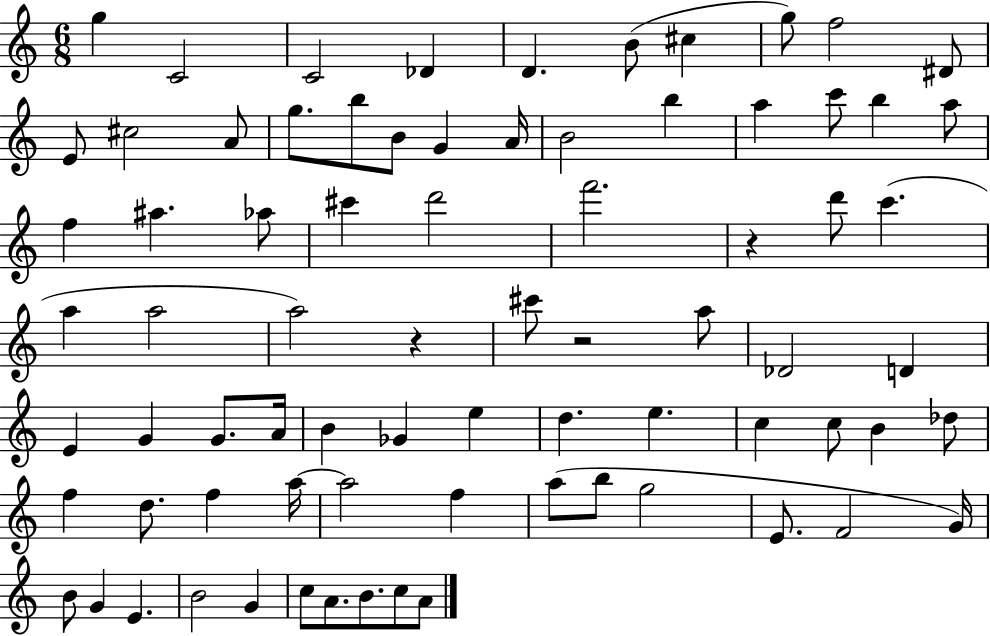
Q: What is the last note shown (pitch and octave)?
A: A4